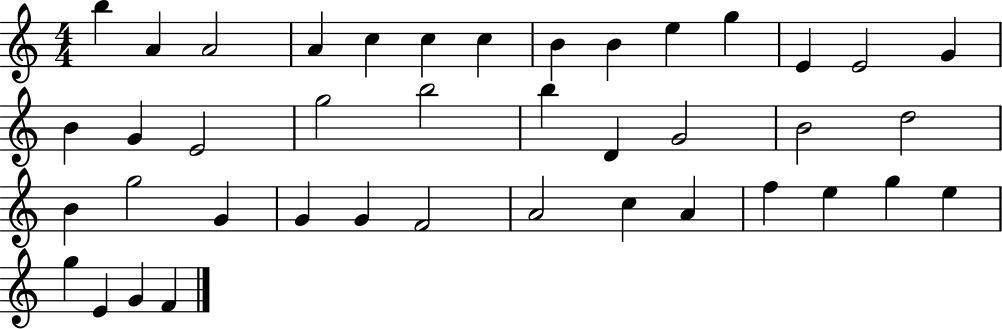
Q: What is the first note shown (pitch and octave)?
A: B5